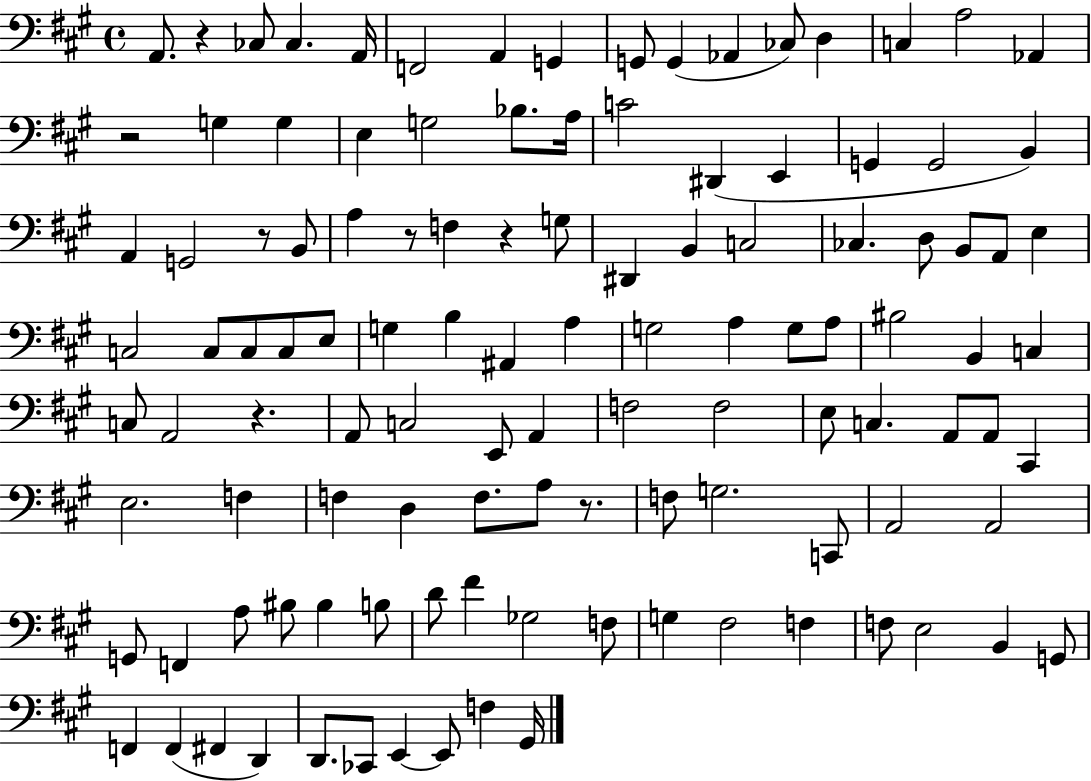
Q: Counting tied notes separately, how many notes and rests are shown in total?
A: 115